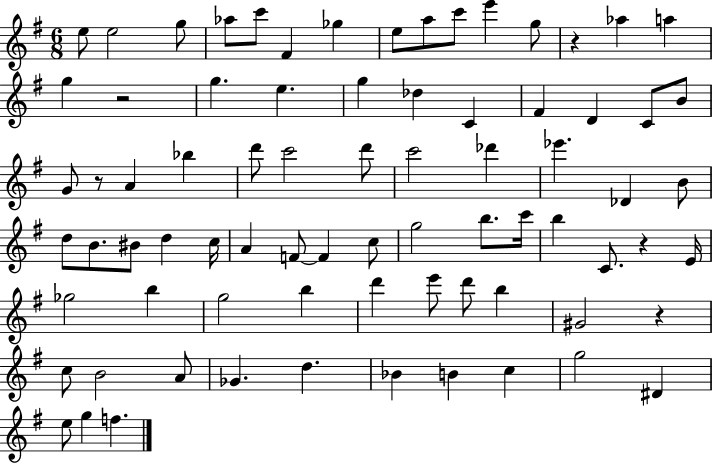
E5/e E5/h G5/e Ab5/e C6/e F#4/q Gb5/q E5/e A5/e C6/e E6/q G5/e R/q Ab5/q A5/q G5/q R/h G5/q. E5/q. G5/q Db5/q C4/q F#4/q D4/q C4/e B4/e G4/e R/e A4/q Bb5/q D6/e C6/h D6/e C6/h Db6/q Eb6/q. Db4/q B4/e D5/e B4/e. B#4/e D5/q C5/s A4/q F4/e F4/q C5/e G5/h B5/e. C6/s B5/q C4/e. R/q E4/s Gb5/h B5/q G5/h B5/q D6/q E6/e D6/e B5/q G#4/h R/q C5/e B4/h A4/e Gb4/q. D5/q. Bb4/q B4/q C5/q G5/h D#4/q E5/e G5/q F5/q.